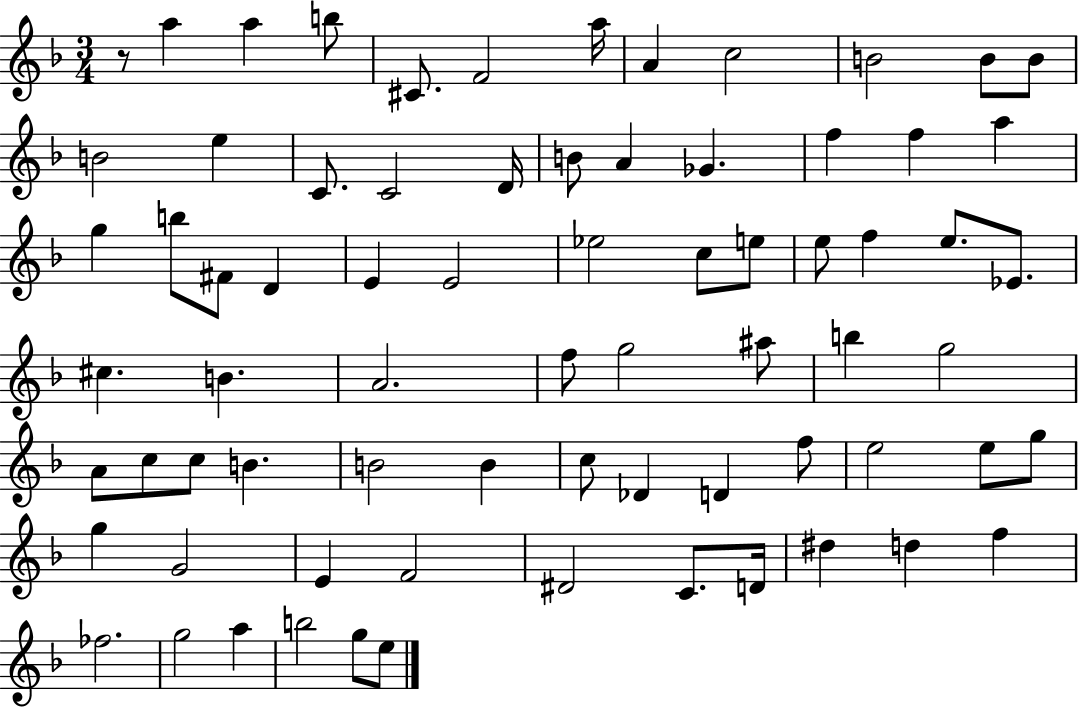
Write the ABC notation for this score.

X:1
T:
M:3/4
L:1/8
K:F
z a2 a2 =b | ^C3/2 F4 a/2 | A2 c4 | =B4 =B =B |
=B4 e2 | C3/2 C4 D/2 | =B A2 _G3 | f2 f2 a2 |
g2 =b ^F D2 | E2 E4 | _e4 c =e | e f2 e3/2 _E3/2 |
^c3 =B3 | A6 | f g4 ^a | =b2 g4 |
A c c =B3 | =B4 =B2 | c _D2 =D2 f | e4 e g |
g2 G4 | E2 F4 | ^D4 C3/2 =D/2 | ^d2 =d2 f2 |
_f6 | g4 a2 | =b4 g e |]